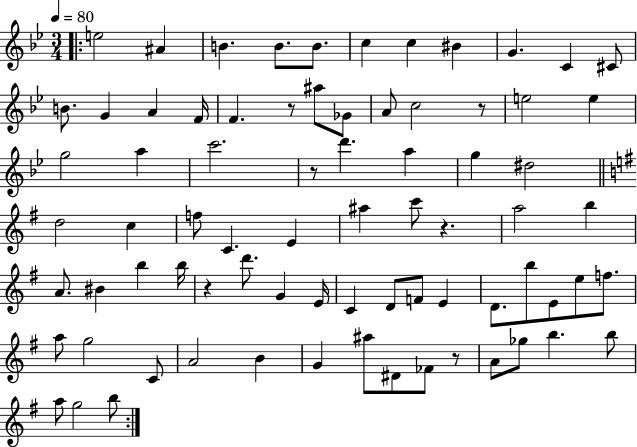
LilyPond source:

{
  \clef treble
  \numericTimeSignature
  \time 3/4
  \key bes \major
  \tempo 4 = 80
  \repeat volta 2 { \bar ".|:" e''2 ais'4 | b'4. b'8. b'8. | c''4 c''4 bis'4 | g'4. c'4 cis'8 | \break b'8. g'4 a'4 f'16 | f'4. r8 ais''8 ges'8 | a'8 c''2 r8 | e''2 e''4 | \break g''2 a''4 | c'''2. | r8 d'''4. a''4 | g''4 dis''2 | \break \bar "||" \break \key e \minor d''2 c''4 | f''8 c'4. e'4 | ais''4 c'''8 r4. | a''2 b''4 | \break a'8. bis'4 b''4 b''16 | r4 d'''8. g'4 e'16 | c'4 d'8 f'8 e'4 | d'8. b''8 e'8 e''8 f''8. | \break a''8 g''2 c'8 | a'2 b'4 | g'4 ais''8 dis'8 fes'8 r8 | a'8 ges''8 b''4. b''8 | \break a''8 g''2 b''8 | }
}